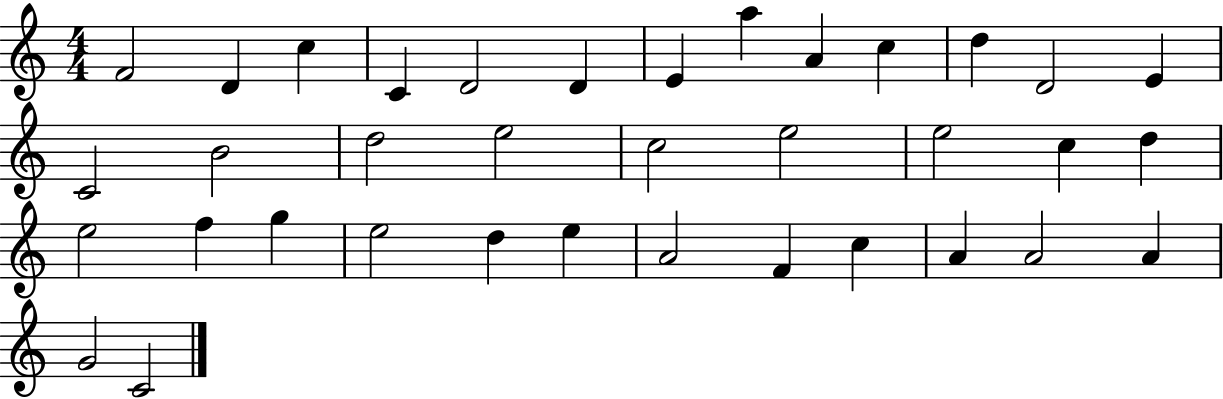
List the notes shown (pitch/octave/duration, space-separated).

F4/h D4/q C5/q C4/q D4/h D4/q E4/q A5/q A4/q C5/q D5/q D4/h E4/q C4/h B4/h D5/h E5/h C5/h E5/h E5/h C5/q D5/q E5/h F5/q G5/q E5/h D5/q E5/q A4/h F4/q C5/q A4/q A4/h A4/q G4/h C4/h